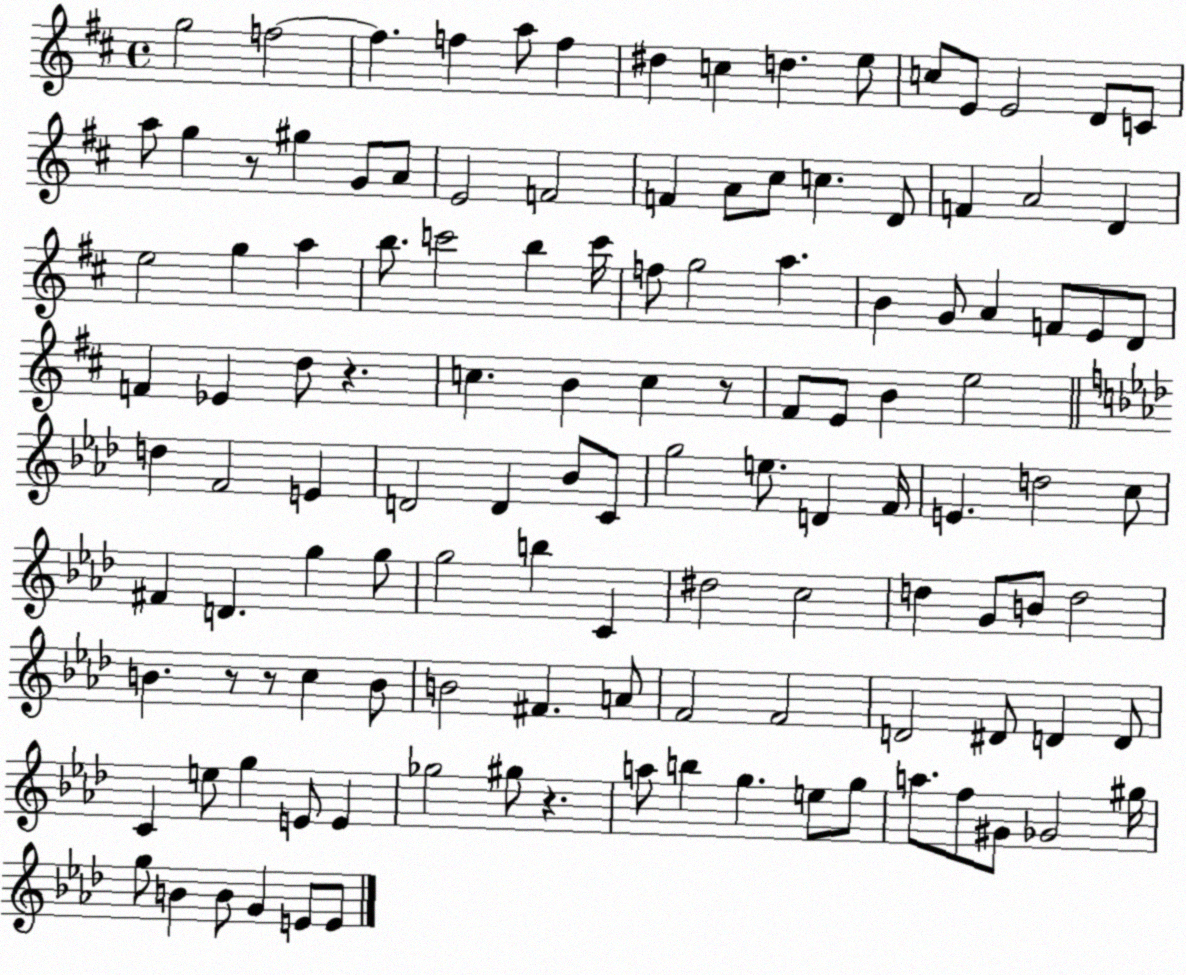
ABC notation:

X:1
T:
M:C
L:1/8
K:D
g4 =f4- | =f3 =f2 a =f2 | ^d2 =c2 =d3 e | =c E E4 D =C |
a g2 z ^g2 =G A | E4 =F4 | =F2 A c =c3 D | =F2 A4 D2 |
e4 g2 a2 | b3/2 =c'4 b2 =c'/2 | =f g4 a3 | B2 G A2 =F E D |
=F2 _E2 d z3 | =c3 B2 =c2 z | F E B2 e4 ||
K:Ab
=d2 F4 =E2 | =D4 =D2 B C | g4 =e3/2 =D2 F/2 | =E3 =d4 c |
^F2 =D3 g2 g | g4 =b2 C2 | ^d4 c4 | =d2 G =B =d4 |
=B3 z z c2 =B | =B4 ^F3 =A | F4 F4 | =D4 ^D =D2 =D |
C2 =e g2 =E =E2 | _g4 ^g z3 | =a =b2 g3 =e g | =a3/2 f ^G _G4 ^g/2 |
g =B2 =B G2 =E =E |]